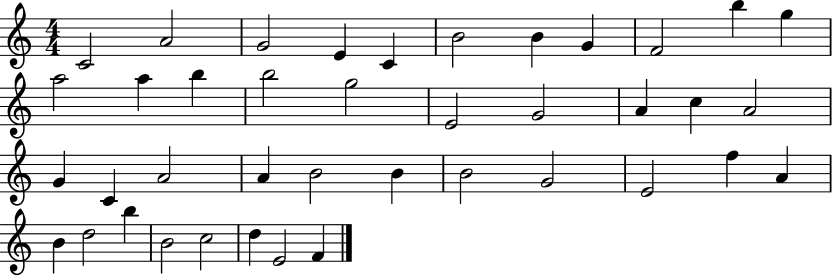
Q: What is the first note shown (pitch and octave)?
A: C4